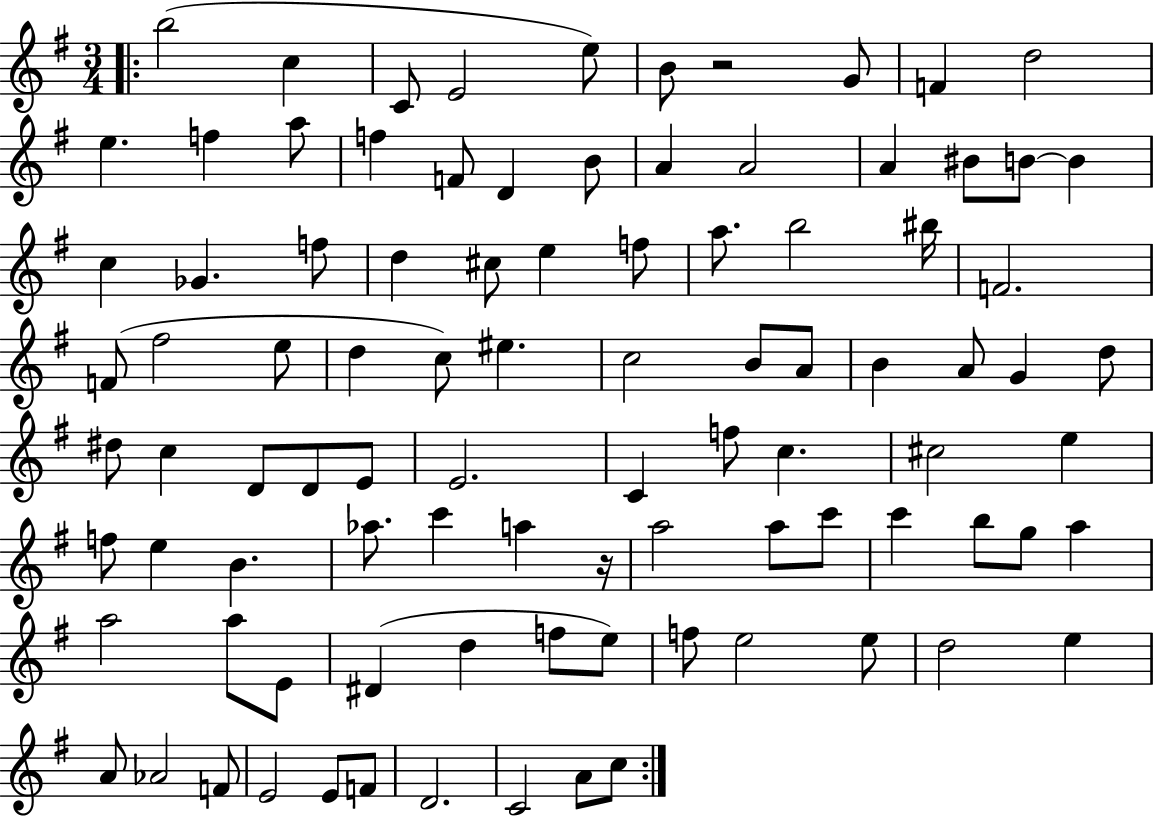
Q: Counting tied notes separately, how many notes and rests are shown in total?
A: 94